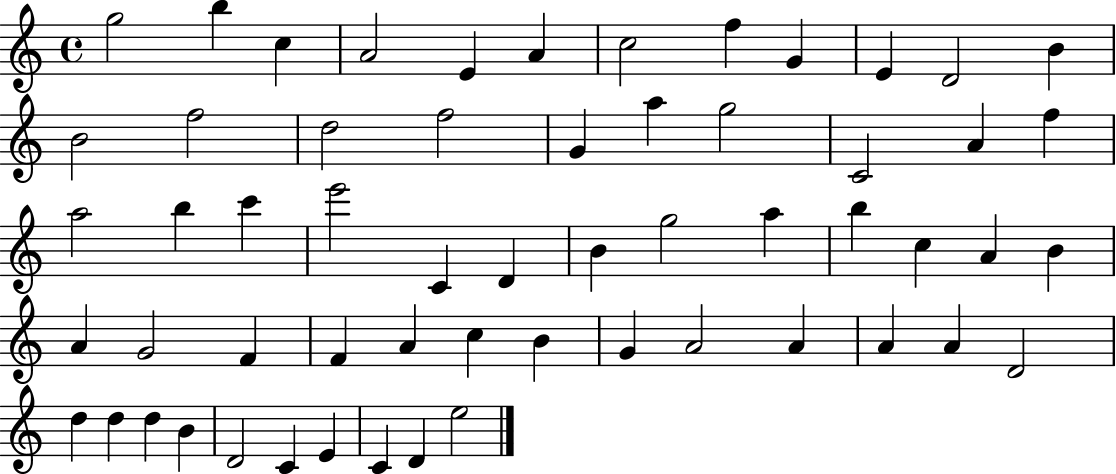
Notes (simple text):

G5/h B5/q C5/q A4/h E4/q A4/q C5/h F5/q G4/q E4/q D4/h B4/q B4/h F5/h D5/h F5/h G4/q A5/q G5/h C4/h A4/q F5/q A5/h B5/q C6/q E6/h C4/q D4/q B4/q G5/h A5/q B5/q C5/q A4/q B4/q A4/q G4/h F4/q F4/q A4/q C5/q B4/q G4/q A4/h A4/q A4/q A4/q D4/h D5/q D5/q D5/q B4/q D4/h C4/q E4/q C4/q D4/q E5/h